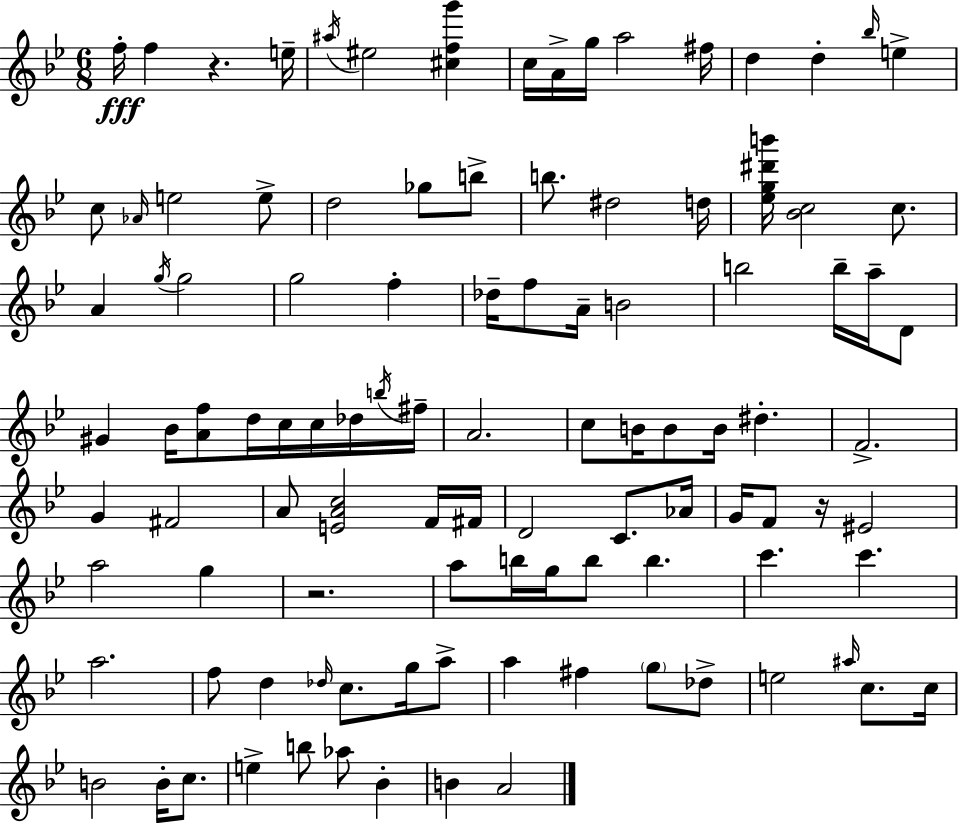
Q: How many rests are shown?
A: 3